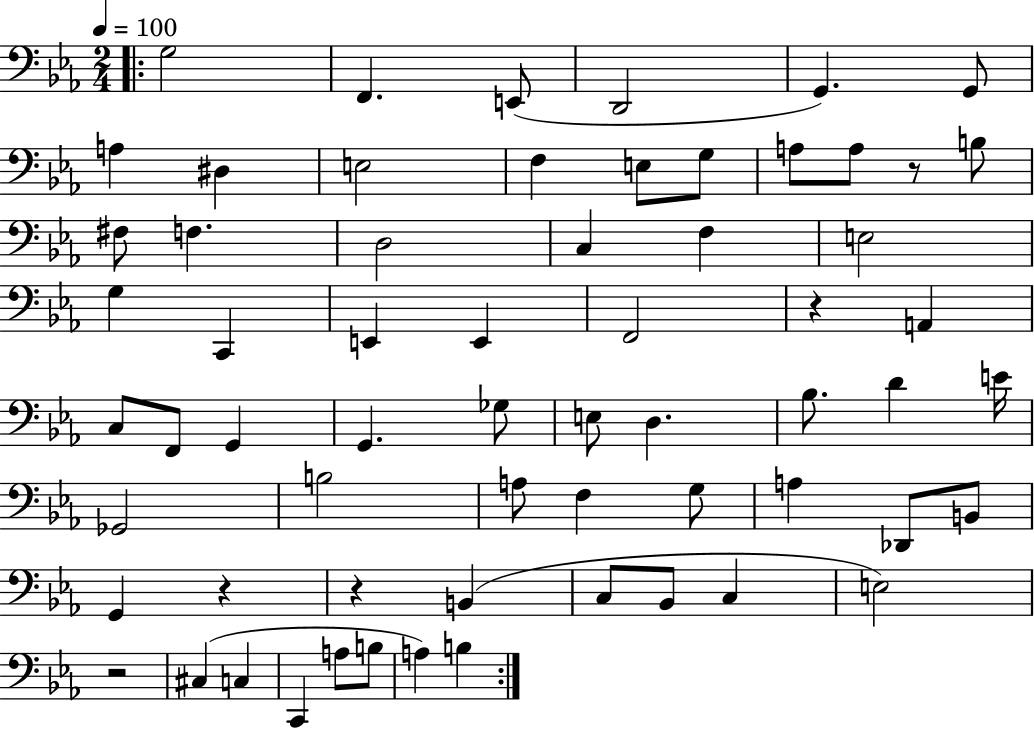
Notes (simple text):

G3/h F2/q. E2/e D2/h G2/q. G2/e A3/q D#3/q E3/h F3/q E3/e G3/e A3/e A3/e R/e B3/e F#3/e F3/q. D3/h C3/q F3/q E3/h G3/q C2/q E2/q E2/q F2/h R/q A2/q C3/e F2/e G2/q G2/q. Gb3/e E3/e D3/q. Bb3/e. D4/q E4/s Gb2/h B3/h A3/e F3/q G3/e A3/q Db2/e B2/e G2/q R/q R/q B2/q C3/e Bb2/e C3/q E3/h R/h C#3/q C3/q C2/q A3/e B3/e A3/q B3/q